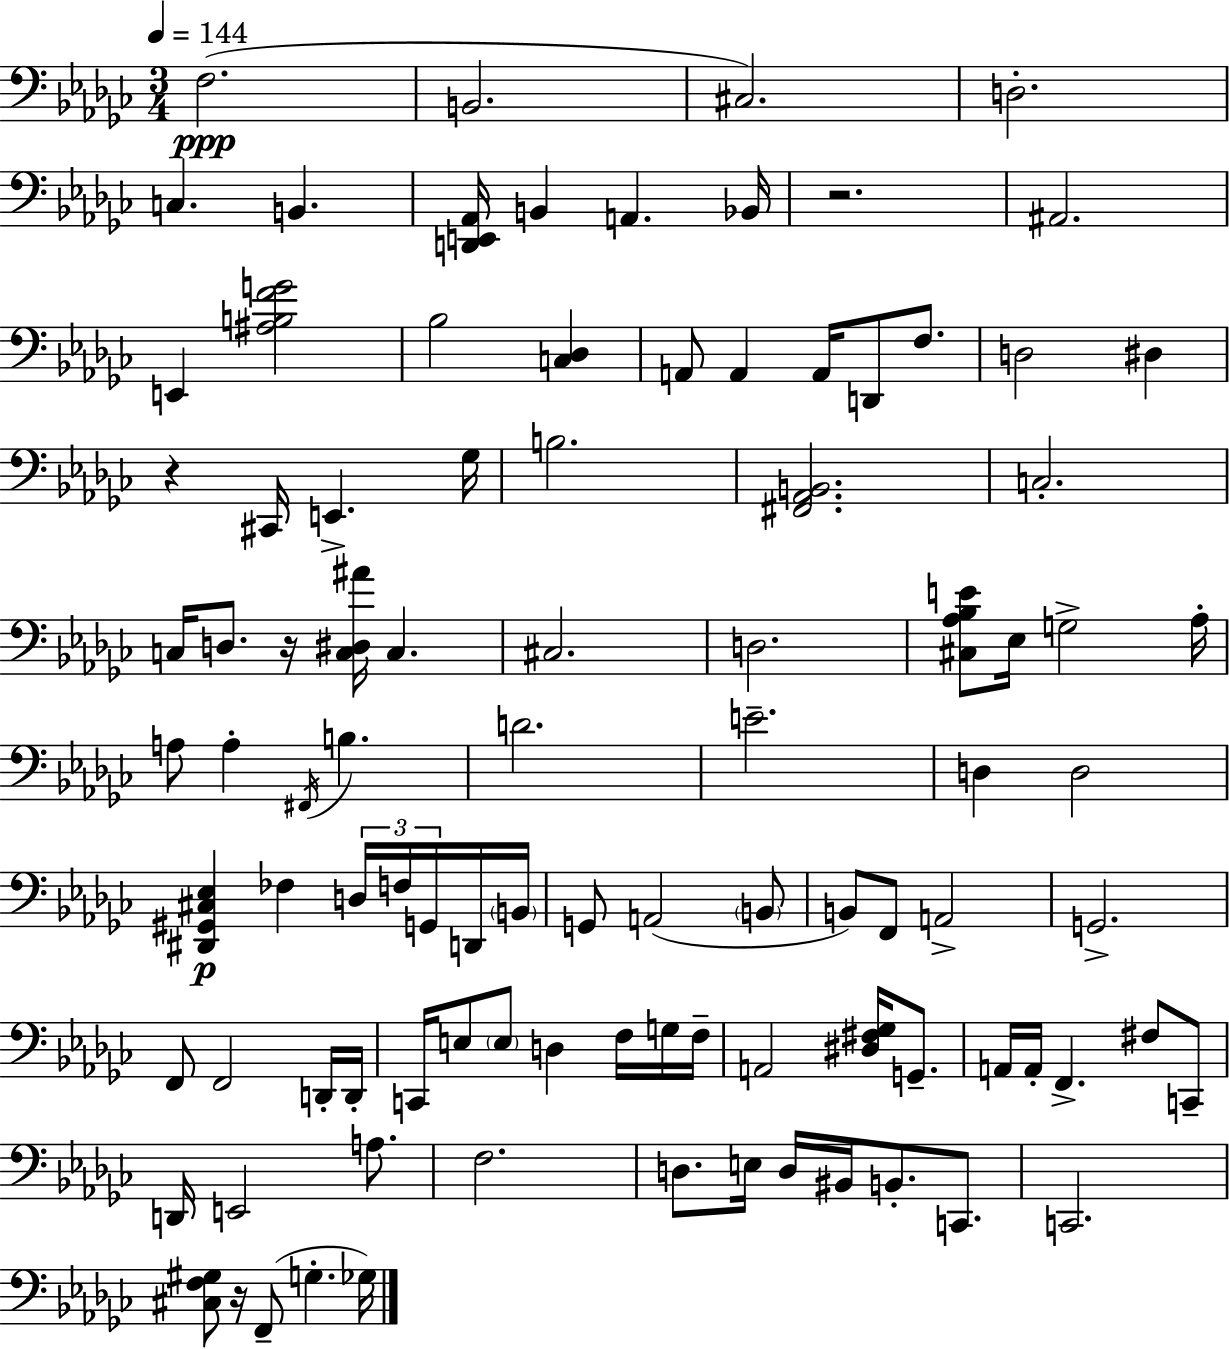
F3/h. B2/h. C#3/h. D3/h. C3/q. B2/q. [D2,E2,Ab2]/s B2/q A2/q. Bb2/s R/h. A#2/h. E2/q [A#3,B3,F4,G4]/h Bb3/h [C3,Db3]/q A2/e A2/q A2/s D2/e F3/e. D3/h D#3/q R/q C#2/s E2/q. Gb3/s B3/h. [F#2,Ab2,B2]/h. C3/h. C3/s D3/e. R/s [C3,D#3,A#4]/s C3/q. C#3/h. D3/h. [C#3,Ab3,Bb3,E4]/e Eb3/s G3/h Ab3/s A3/e A3/q {F#2/s} B3/q. D4/h. E4/h. D3/q D3/h [D#2,G#2,C#3,Eb3]/q Fb3/q 3(D3/s F3/s G2/s) D2/s B2/s G2/e A2/h B2/e B2/e F2/e A2/h G2/h. F2/e F2/h D2/s D2/s C2/s E3/e E3/e D3/q F3/s G3/s F3/s A2/h [D#3,F#3,Gb3]/s G2/e. A2/s A2/s F2/q. F#3/e C2/e D2/s E2/h A3/e. F3/h. D3/e. E3/s D3/s B#2/s B2/e. C2/e. C2/h. [C#3,F3,G#3]/e R/s F2/e G3/q. Gb3/s